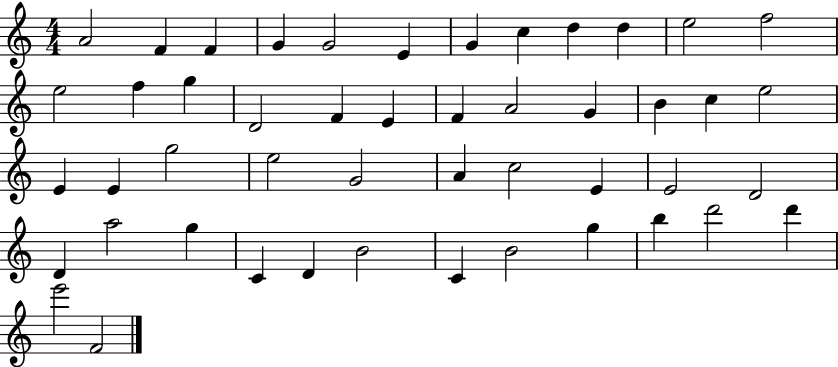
{
  \clef treble
  \numericTimeSignature
  \time 4/4
  \key c \major
  a'2 f'4 f'4 | g'4 g'2 e'4 | g'4 c''4 d''4 d''4 | e''2 f''2 | \break e''2 f''4 g''4 | d'2 f'4 e'4 | f'4 a'2 g'4 | b'4 c''4 e''2 | \break e'4 e'4 g''2 | e''2 g'2 | a'4 c''2 e'4 | e'2 d'2 | \break d'4 a''2 g''4 | c'4 d'4 b'2 | c'4 b'2 g''4 | b''4 d'''2 d'''4 | \break e'''2 f'2 | \bar "|."
}